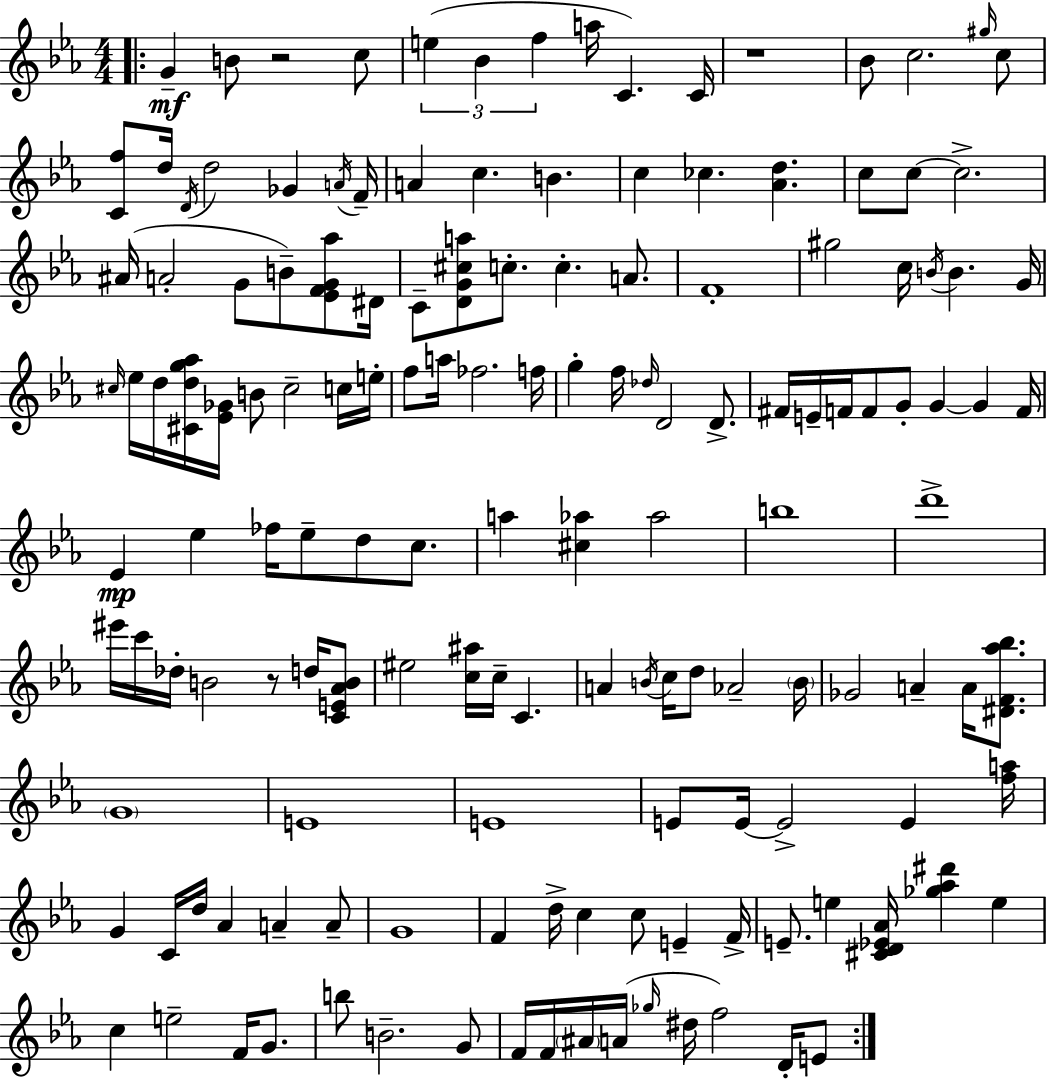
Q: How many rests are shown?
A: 3